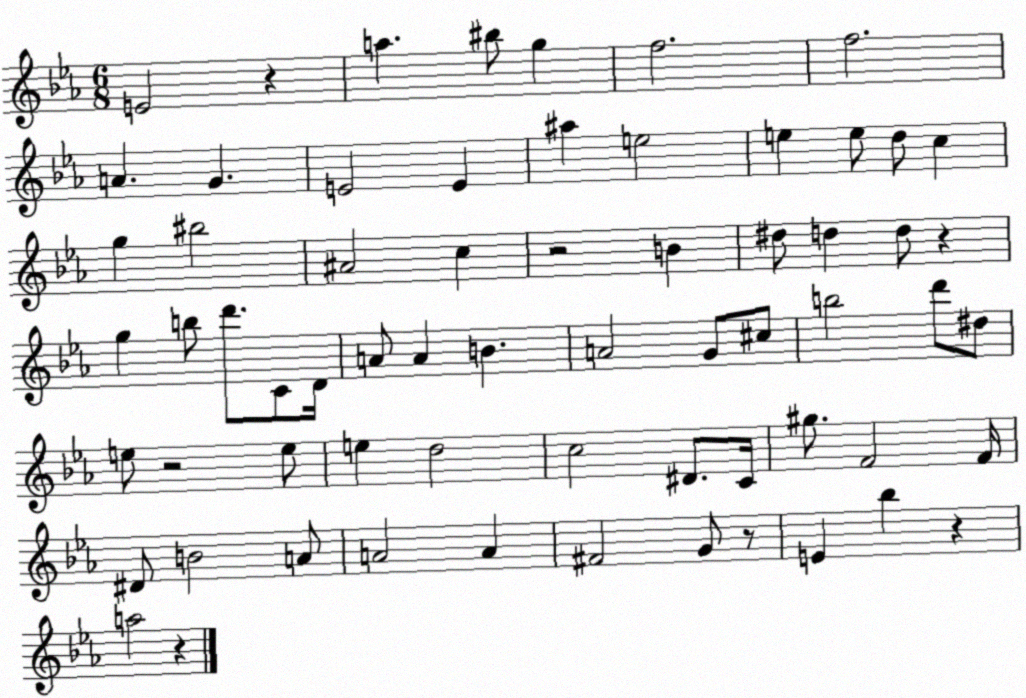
X:1
T:
M:6/8
L:1/8
K:Eb
=E4 z2 | =a3 ^b g2 | f6 | f6 |
=A3 G3 | =E4 =E2 | ^a2 =e4 | =e2 =e d c2 |
g2 ^b4 | ^A4 c2 | z4 =B2 | ^d =d2 =d z2 |
g2 =b d'3/2 C D/2 | =A =A2 =B3 | =A4 G ^c | =b4 d' ^d |
=e z4 =e | =e2 d4 | c4 ^D3/2 C/2 | ^g3/2 F4 F/2 |
^D =B4 =A | =A4 =A2 | ^F4 G z | =E2 b2 z2 |
=a4 z2 |]